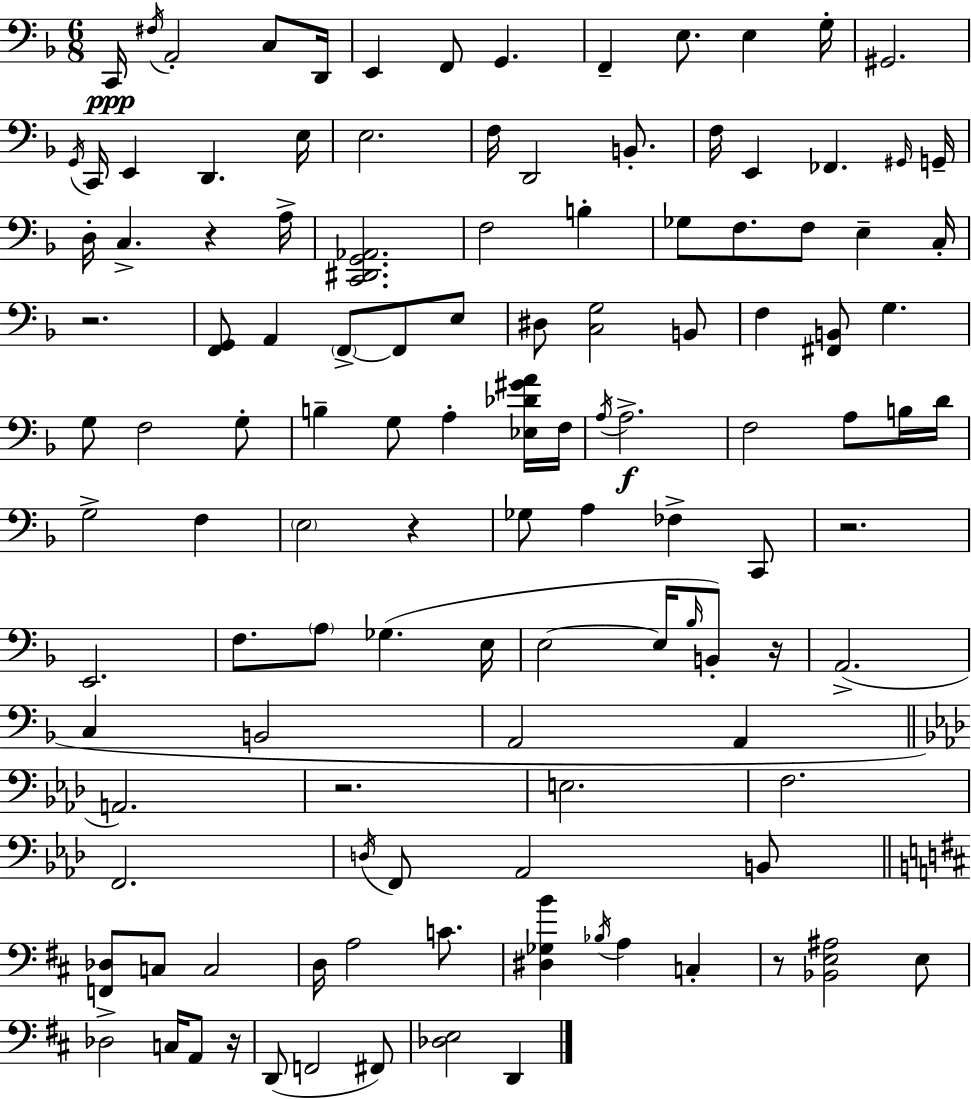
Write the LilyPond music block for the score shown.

{
  \clef bass
  \numericTimeSignature
  \time 6/8
  \key f \major
  c,16\ppp \acciaccatura { fis16 } a,2-. c8 d,16 | e,4 f,8 g,4. | f,4-- e8. e4 g16-. | gis,2. | \break \acciaccatura { g,16 } c,16 e,4 d,4. e16 | e2. | f16 d,2 b,8.-. | f16 e,4 fes,4. \grace { gis,16 } g,16-- | \break d16-. c4.-> r4 a16-> | <c, dis, g, aes,>2. | f2 b4-. | ges8 f8. f8 e4-- c16-. | \break r2. | <f, g,>8 a,4 \parenthesize f,8->~ f,8 e8 | dis8 <c g>2 b,8 | f4 <fis, b,>8 g4. | \break g8 f2 g8-. | b4-- g8 a4-. <ees des' gis' a'>16 f16 | \acciaccatura { a16 } a2.->\f | f2 a8 b16 d'16 | \break g2-> f4 | \parenthesize e2 r4 | ges8 a4 fes4-> c,8 | r2. | \break e,2. | f8. \parenthesize a8 ges4.( e16 | e2~ e16 \grace { bes16 } b,8-.) r16 | a,2.->( | \break c4 b,2 | a,2 a,4 | \bar "||" \break \key aes \major a,2.) | r2. | e2. | f2. | \break f,2. | \acciaccatura { d16 } f,8 aes,2 b,8 | \bar "||" \break \key d \major <f, des>8 c8 c2 | d16 a2 c'8. | <dis ges b'>4 \acciaccatura { bes16 } a4 c4-. | r8 <bes, e ais>2 e8 | \break des2-> c16 a,8 r16 | d,8( f,2 fis,8) | <des e>2 d,4 | \bar "|."
}